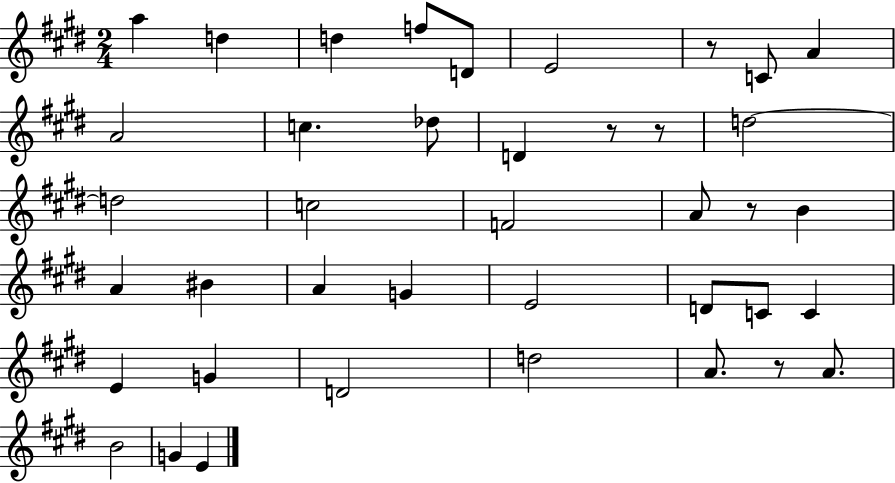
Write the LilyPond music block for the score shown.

{
  \clef treble
  \numericTimeSignature
  \time 2/4
  \key e \major
  a''4 d''4 | d''4 f''8 d'8 | e'2 | r8 c'8 a'4 | \break a'2 | c''4. des''8 | d'4 r8 r8 | d''2~ | \break d''2 | c''2 | f'2 | a'8 r8 b'4 | \break a'4 bis'4 | a'4 g'4 | e'2 | d'8 c'8 c'4 | \break e'4 g'4 | d'2 | d''2 | a'8. r8 a'8. | \break b'2 | g'4 e'4 | \bar "|."
}